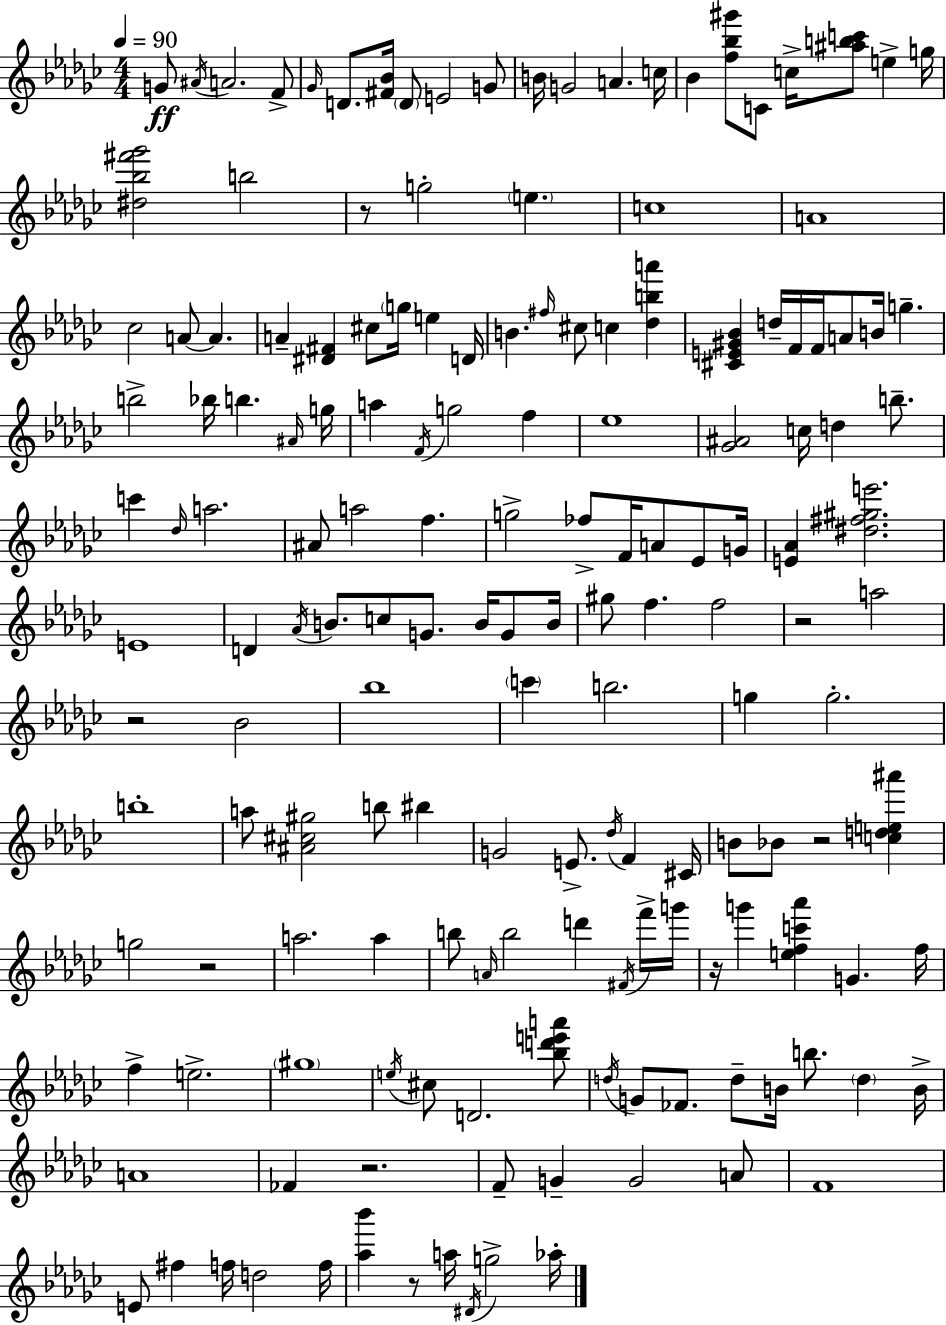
{
  \clef treble
  \numericTimeSignature
  \time 4/4
  \key ees \minor
  \tempo 4 = 90
  g'8\ff \acciaccatura { ais'16 } a'2. f'8-> | \grace { ges'16 } d'8. <fis' bes'>16 \parenthesize d'8 e'2 g'8 | b'16 g'2 a'4. c''16 | bes'4 <f'' bes'' gis'''>8 c'8 c''16-> <ais'' b'' c'''>8 e''4-> g''16 | \break <dis'' bes'' fis''' ges'''>2 b''2 | r8 g''2-. \parenthesize e''4. | c''1 | a'1 | \break ces''2 a'8~ a'4. | a'4-- <dis' fis'>4 cis''8 \parenthesize g''16 e''4 d'16 | b'4. \grace { fis''16 } cis''8 c''4 <des'' b'' a'''>4 | <cis' e' gis' bes'>4 d''16-- f'16 f'16 a'8 b'16 g''4.-- | \break b''2-> bes''16 b''4. \grace { ais'16 } g''16 | a''4 \acciaccatura { f'16 } g''2 f''4 | ees''1 | <ges' ais'>2 c''16 d''4 b''8.-- | \break c'''4 \grace { des''16 } a''2. | ais'8 a''2 f''4. | g''2-> fes''8-> f'16 a'8 ees'8 g'16 | <e' aes'>4 <dis'' fis'' gis'' e'''>2. | \break e'1 | d'4 \acciaccatura { aes'16 } b'8. c''8 g'8. b'16 g'8 b'16 | gis''8 f''4. f''2 | r2 a''2 | \break r2 bes'2 | bes''1 | \parenthesize c'''4 b''2. | g''4 g''2.-. | \break b''1-. | a''8 <ais' cis'' gis''>2 b''8 bis''4 | g'2 e'8.-> \acciaccatura { des''16 } f'4 cis'16 | b'8 bes'8 r2 <c'' d'' e'' ais'''>4 | \break g''2 r2 | a''2. a''4 | b''8 \grace { a'16 } b''2 d'''4 \acciaccatura { fis'16 } f'''16-> g'''16 | r16 g'''4 <e'' f'' c''' aes'''>4 g'4. f''16 | \break f''4-> e''2.-> | \parenthesize gis''1 | \acciaccatura { e''16 } cis''8 d'2. <bes'' d''' e''' a'''>8 | \acciaccatura { d''16 } g'8 fes'8. d''8-- b'16 b''8. \parenthesize d''4 b'16-> | \break a'1 | fes'4 r2. | f'8-- g'4-- g'2 a'8 | f'1 | \break e'8 fis''4 f''16 d''2 f''16 | <aes'' bes'''>4 r8 a''16 \acciaccatura { dis'16 } g''2-> aes''16-. | \bar "|."
}